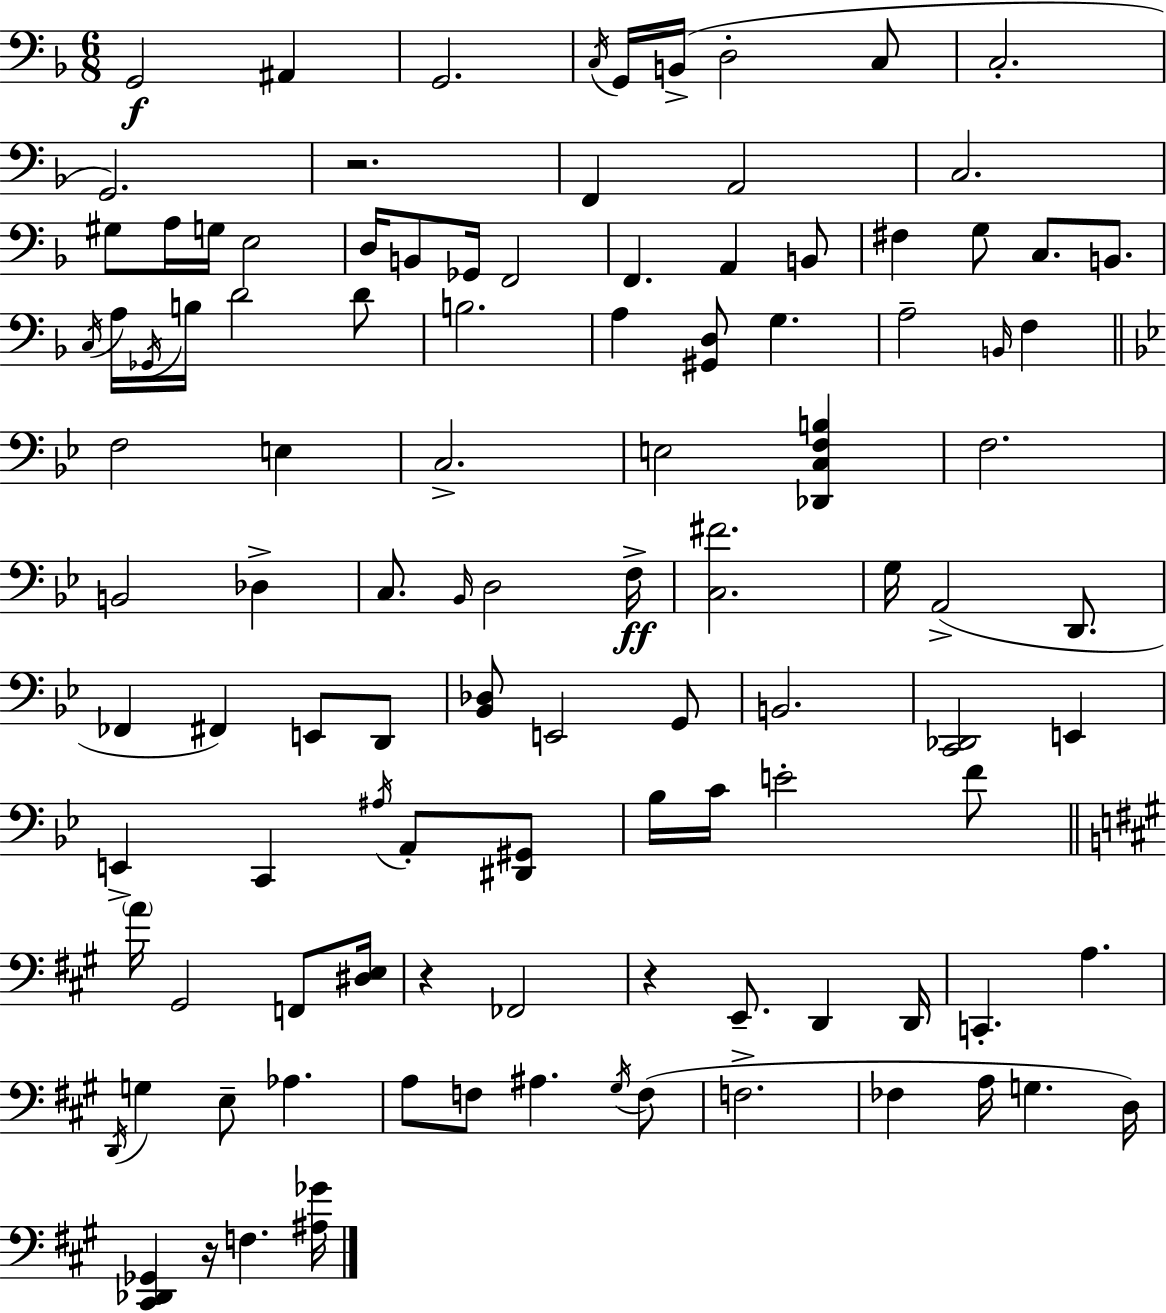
{
  \clef bass
  \numericTimeSignature
  \time 6/8
  \key f \major
  g,2\f ais,4 | g,2. | \acciaccatura { c16 } g,16 b,16->( d2-. c8 | c2.-. | \break g,2.) | r2. | f,4 a,2 | c2. | \break gis8 a16 g16 e2 | d16 b,8 ges,16 f,2 | f,4. a,4 b,8 | fis4 g8 c8. b,8. | \break \acciaccatura { c16 } a16 \acciaccatura { ges,16 } b16 d'2 d'8 | b2. | a4 <gis, d>8 g4. | a2-- \grace { b,16 } f4 | \break \bar "||" \break \key bes \major f2 e4 | c2.-> | e2 <des, c f b>4 | f2. | \break b,2 des4-> | c8. \grace { bes,16 } d2 f16->\ff | <c fis'>2. | g16 a,2->( d,8. | \break fes,4 fis,4) e,8 d,8 | <bes, des>8 e,2 g,8 | b,2. | <c, des,>2 e,4 | \break e,4-> c,4 \acciaccatura { ais16 } a,8-. <dis, gis,>8 | bes16 c'16 e'2-. f'8 | \bar "||" \break \key a \major \parenthesize a'16 gis,2 f,8 <dis e>16 | r4 fes,2 | r4 e,8.-- d,4 d,16 | c,4.-. a4. | \break \acciaccatura { d,16 } g4 e8-- aes4. | a8 f8 ais4. \acciaccatura { gis16 } f8( | f2.-> | fes4 a16 g4. d16) | \break <cis, des, ges,>4 r16 f4. <ais ges'>16 | \bar "|."
}